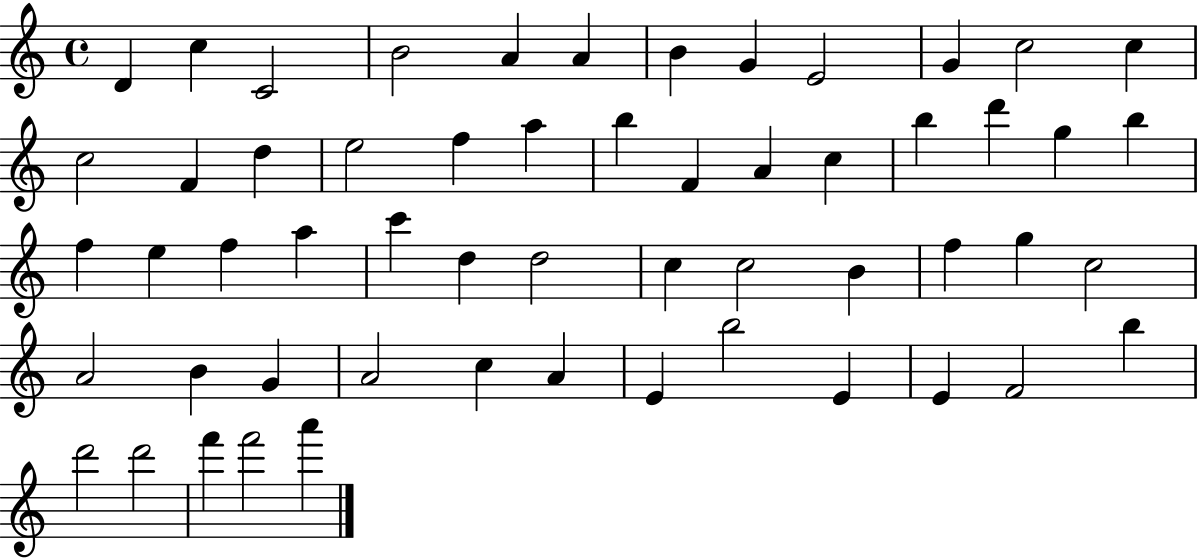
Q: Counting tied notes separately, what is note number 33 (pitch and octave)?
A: D5